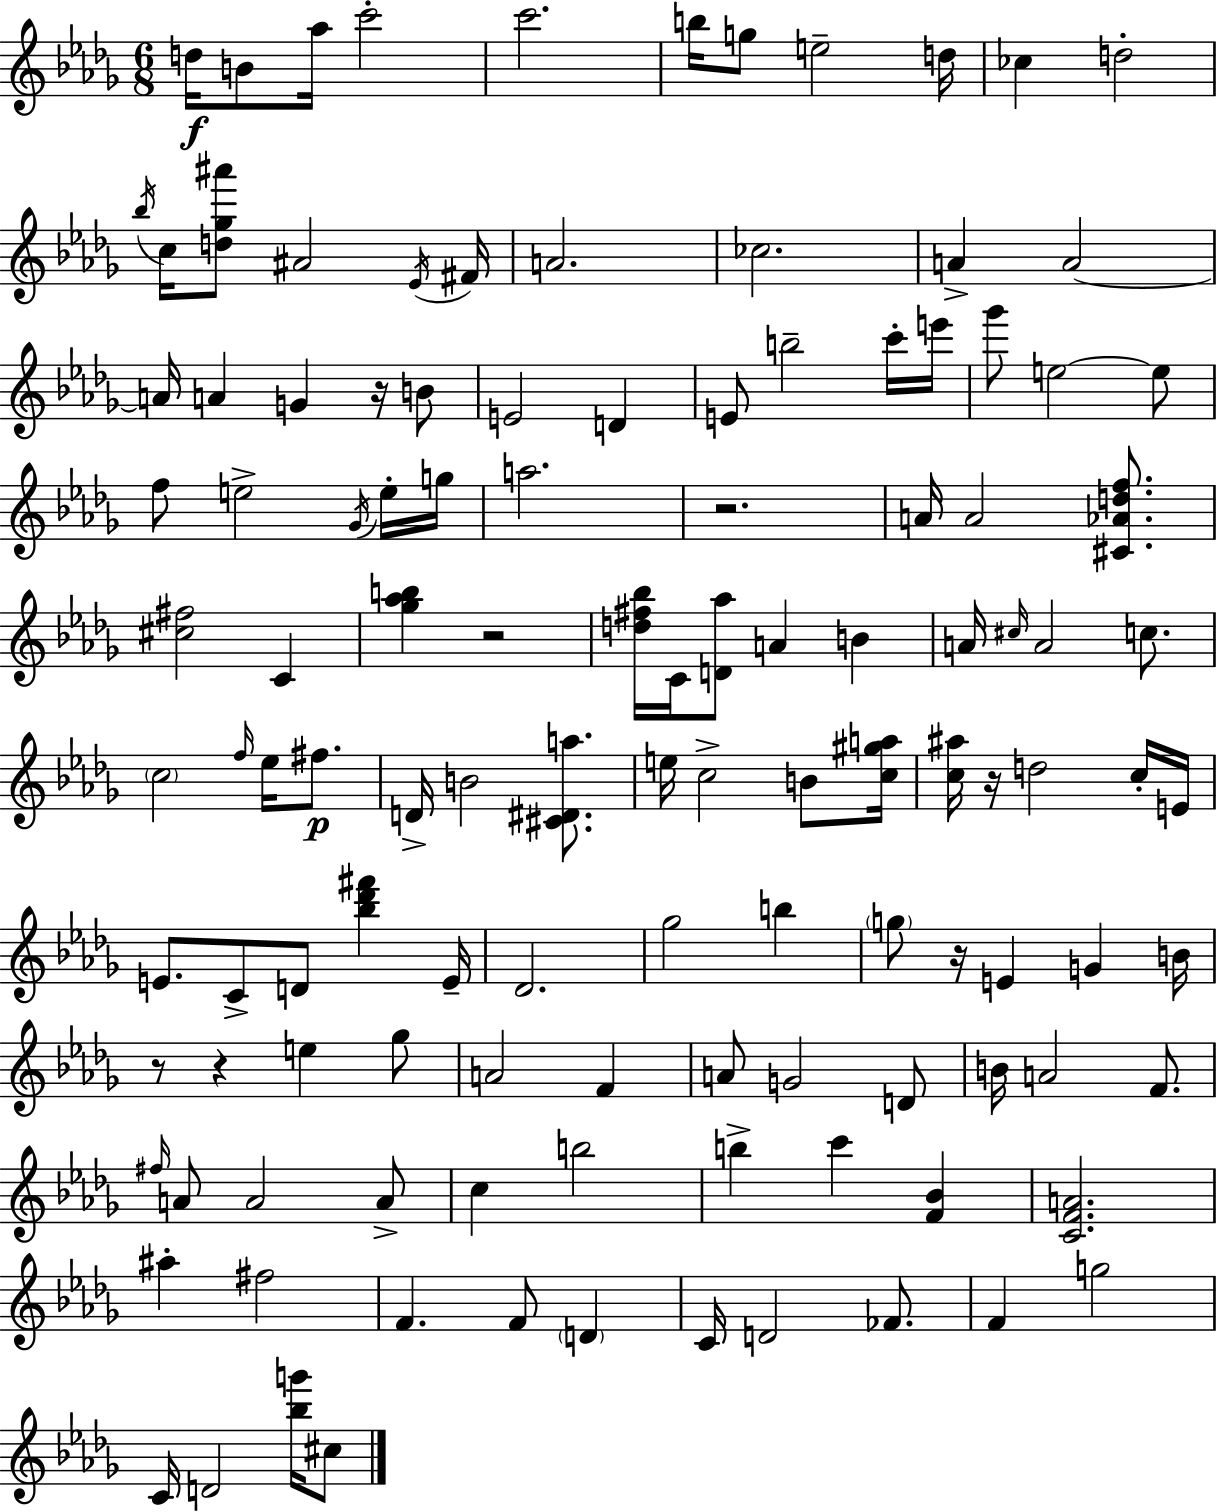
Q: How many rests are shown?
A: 7